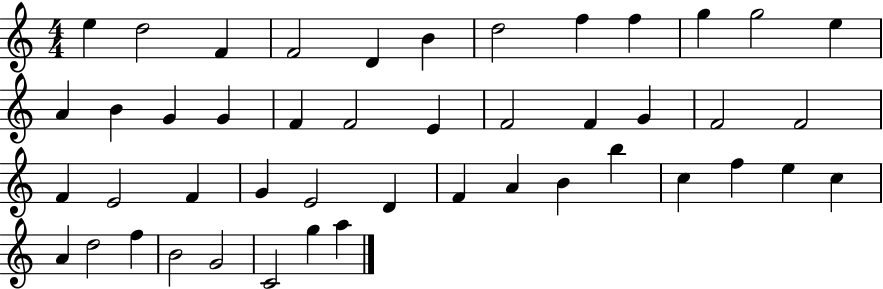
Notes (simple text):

E5/q D5/h F4/q F4/h D4/q B4/q D5/h F5/q F5/q G5/q G5/h E5/q A4/q B4/q G4/q G4/q F4/q F4/h E4/q F4/h F4/q G4/q F4/h F4/h F4/q E4/h F4/q G4/q E4/h D4/q F4/q A4/q B4/q B5/q C5/q F5/q E5/q C5/q A4/q D5/h F5/q B4/h G4/h C4/h G5/q A5/q